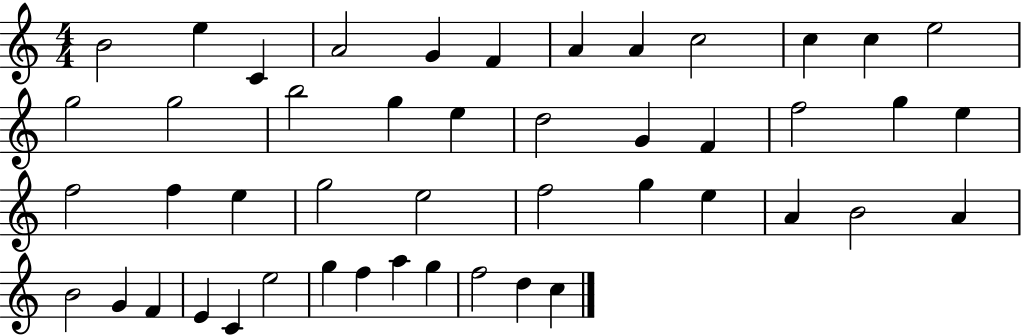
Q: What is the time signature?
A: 4/4